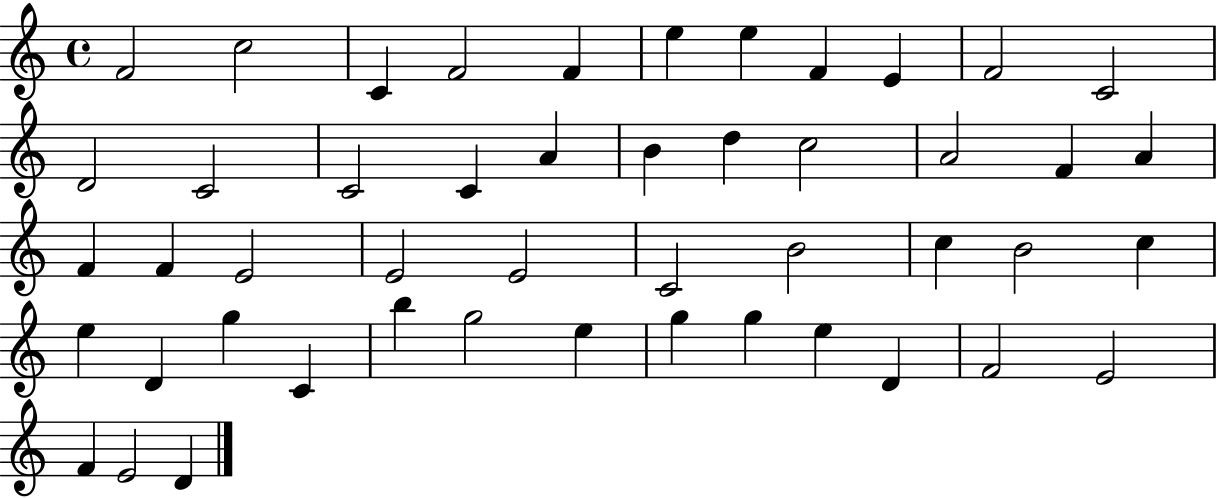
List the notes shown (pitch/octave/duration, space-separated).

F4/h C5/h C4/q F4/h F4/q E5/q E5/q F4/q E4/q F4/h C4/h D4/h C4/h C4/h C4/q A4/q B4/q D5/q C5/h A4/h F4/q A4/q F4/q F4/q E4/h E4/h E4/h C4/h B4/h C5/q B4/h C5/q E5/q D4/q G5/q C4/q B5/q G5/h E5/q G5/q G5/q E5/q D4/q F4/h E4/h F4/q E4/h D4/q